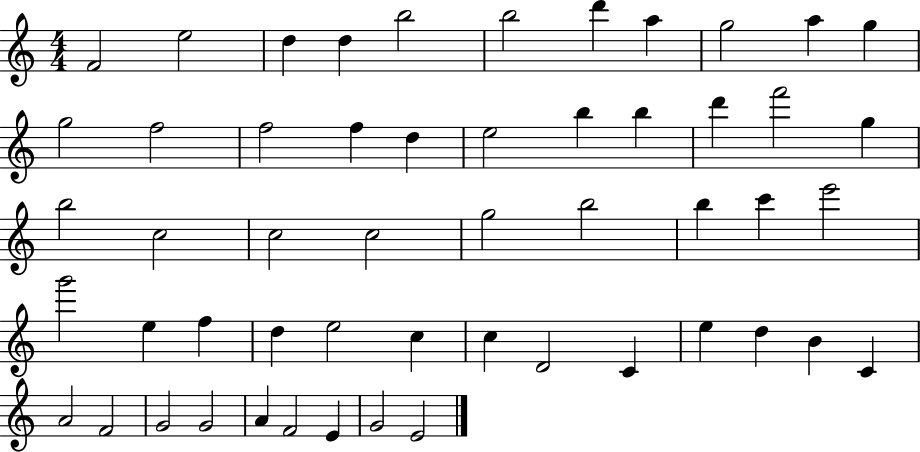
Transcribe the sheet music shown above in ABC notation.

X:1
T:
M:4/4
L:1/8
K:C
F4 e4 | d2 d2 b4 | b4 d'2 a2 | g4 a2 g2 |
g4 f4 | f4 f2 d2 | e4 b2 b2 | d'2 f'4 g2 |
b4 c4 | c4 c4 | g4 b4 | b2 c'2 e'4 |
g'4 e2 f2 | d2 e4 c2 | c2 D4 C2 | e2 d2 B2 C2 |
A4 F4 | G4 G4 | A2 F4 E2 | G4 E4 |]